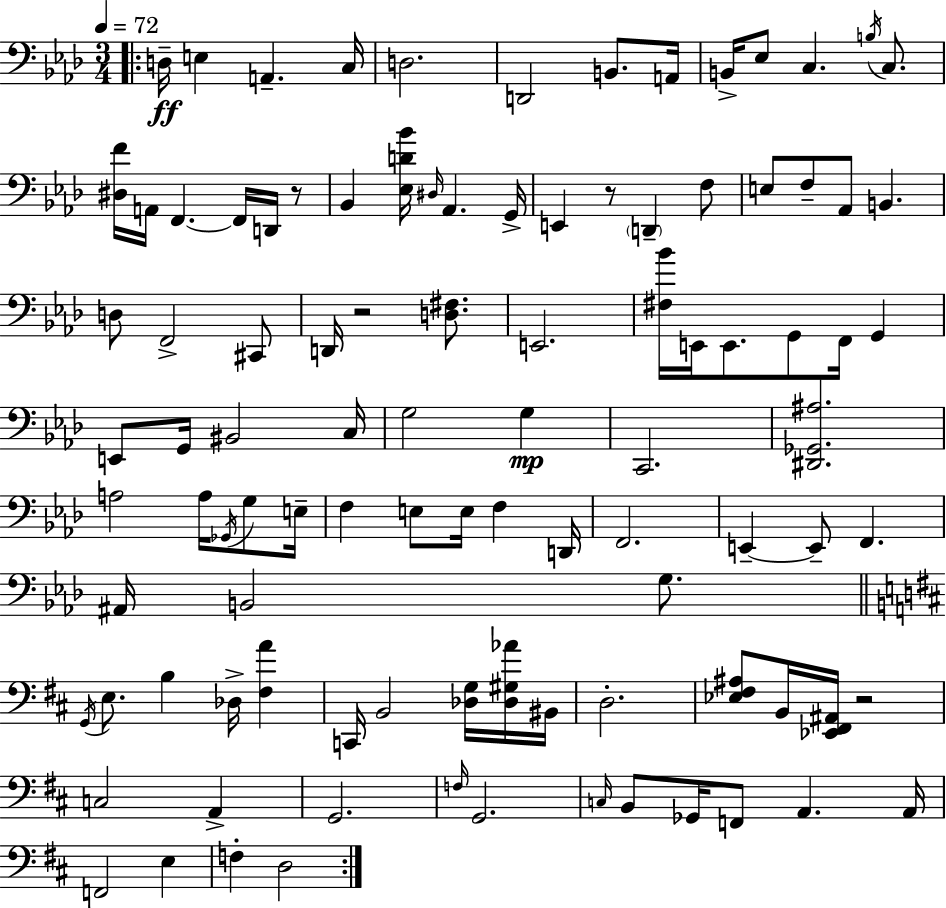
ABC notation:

X:1
T:
M:3/4
L:1/8
Q:1/4=72
K:Fm clef=bass
|: !ff!!tenuto!=D,/2 =E,2 !tenuto!=A,,3 C,/2 | =D,6 | =D,,4 =B,,3/2 =A,,/2 | !accent!=B,,/2 E, C,3 {/=B,/2} C,3/2 |
[^D,F]/2 =A,,/2 F,,3- F,,/2 =D,,/2 z | B,,2 [E,=DB]/2 {^D,/2} A,,3 !accent!G,,/2 | =E,,2 z !tenuto!=D,,2 F, | =E, !tenuto!F, A,, =B,,3 |
=D, !accent!F,,4 ^C,, | =D,,/2 z4 [=D,^F,]3/2 | =E,,6 | [^F,B]/2 =E,,/2 =E,,3/2 G,, =F,,/2 G,,2 |
=E,, G,,/2 ^B,,4 C,/2 | G,4 !mp!G,2 | C,,6 | [^D,,_G,,^A,]6 |
=A,4 =A,/2 {/_G,,/2} =G, !tenuto!=E,/2 | F,2 =E, =E,/2 F,2 =D,,/2 | F,,6 | !tenuto!=E,,2- !tenuto!=E,, F,,3 |
^A,,/2 =B,,4 G,3/2 ||
K:Bm clef=bass
{/G,,/2} E,3/2 B,2 !accent!_D,/2 [F,A]2 | =C,,/2 B,,4 [_D,G,]/2 [_D,^G,_A]/2 ^B,,/2 | .D,6 | [_E,F,^A,] B,,/2 [_E,,F,,^A,,]/2 z4 |
=C,4 !accent!A,,2 | G,,6 | {=F,/2} G,,6 | {=C,/2} B,, _G,,/2 =F,, A,,3 A,,/2 |
=F,,4 E,2 | .=F,2 D,4 :|